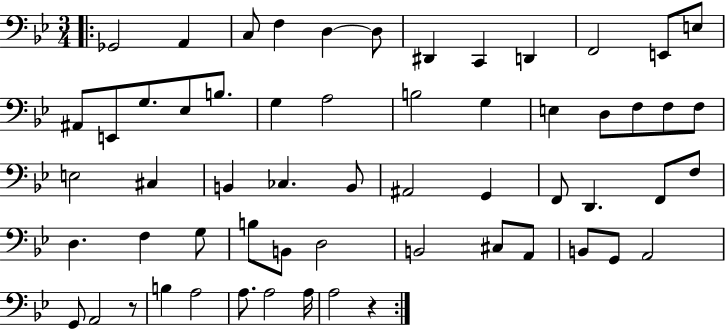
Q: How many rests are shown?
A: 2